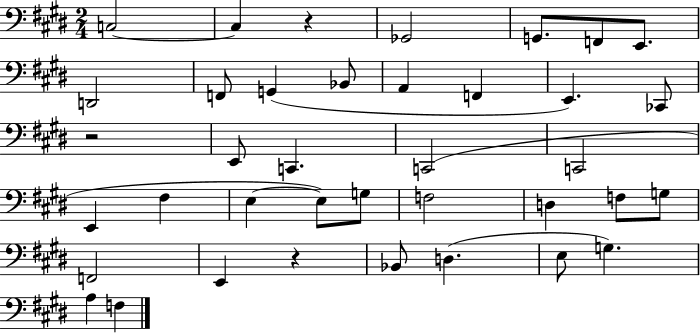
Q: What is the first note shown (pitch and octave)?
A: C3